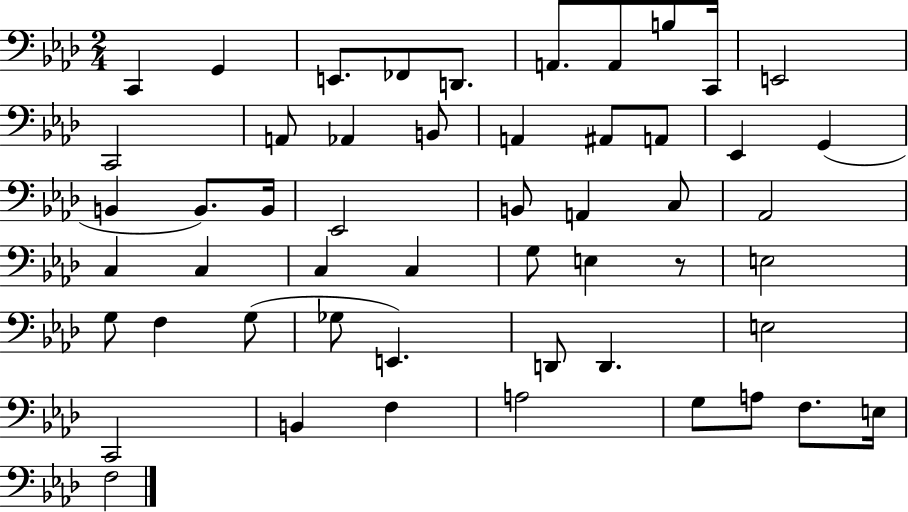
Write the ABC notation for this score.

X:1
T:
M:2/4
L:1/8
K:Ab clef=bass
C,,2 G,,2 | =E,,3/2 _F,, =D,,3/2 | =A,,3/2 =A,, =B, C,,/2 | =E,,4 |
C,,4 | =A,, _A,,2 =B,, | =A,,2 ^A,, =A,, | E,,2 (G,,2 |
=B,,2 =B,,3/2) =B,,/2 | E,,4 | =B,, =A,,2 C, | A,,4 |
C,2 C,2 | C,2 C,2 | G, =E,2 z | =E,4 |
G, F,2 (G, | _G, =E,,3) | =D,, =D,,3 | =E,4 |
C,,4 | =B,,2 F,2 | =A,4 | G, =A, F,3/2 =E,/2 |
F,4 |]